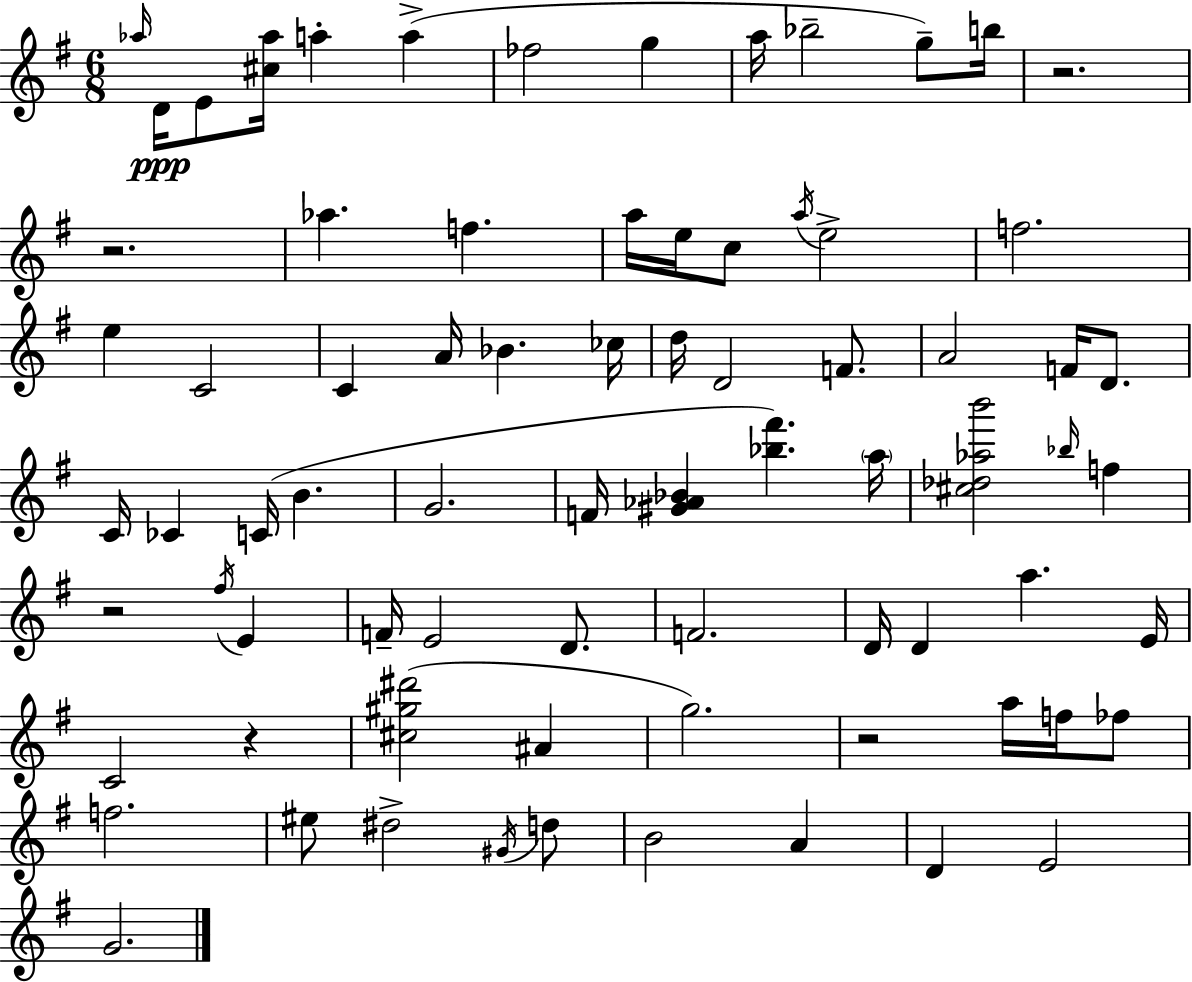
{Ab5/s} D4/s E4/e [C#5,Ab5]/s A5/q A5/q Fb5/h G5/q A5/s Bb5/h G5/e B5/s R/h. R/h. Ab5/q. F5/q. A5/s E5/s C5/e {A5/s} E5/h F5/h. E5/q C4/h C4/q A4/s Bb4/q. Cb5/s D5/s D4/h F4/e. A4/h F4/s D4/e. C4/s Cb4/q C4/s B4/q. G4/h. F4/s [G#4,Ab4,Bb4]/q [Bb5,F#6]/q. A5/s [C#5,Db5,Ab5,B6]/h {Bb5/s} F5/q R/h {F#5/s} E4/q F4/s E4/h D4/e. F4/h. D4/s D4/q A5/q. E4/s C4/h R/q [C#5,G#5,D#6]/h A#4/q G5/h. R/h A5/s F5/s Fb5/e F5/h. E#5/e D#5/h {G#4/s} D5/e B4/h A4/q D4/q E4/h G4/h.